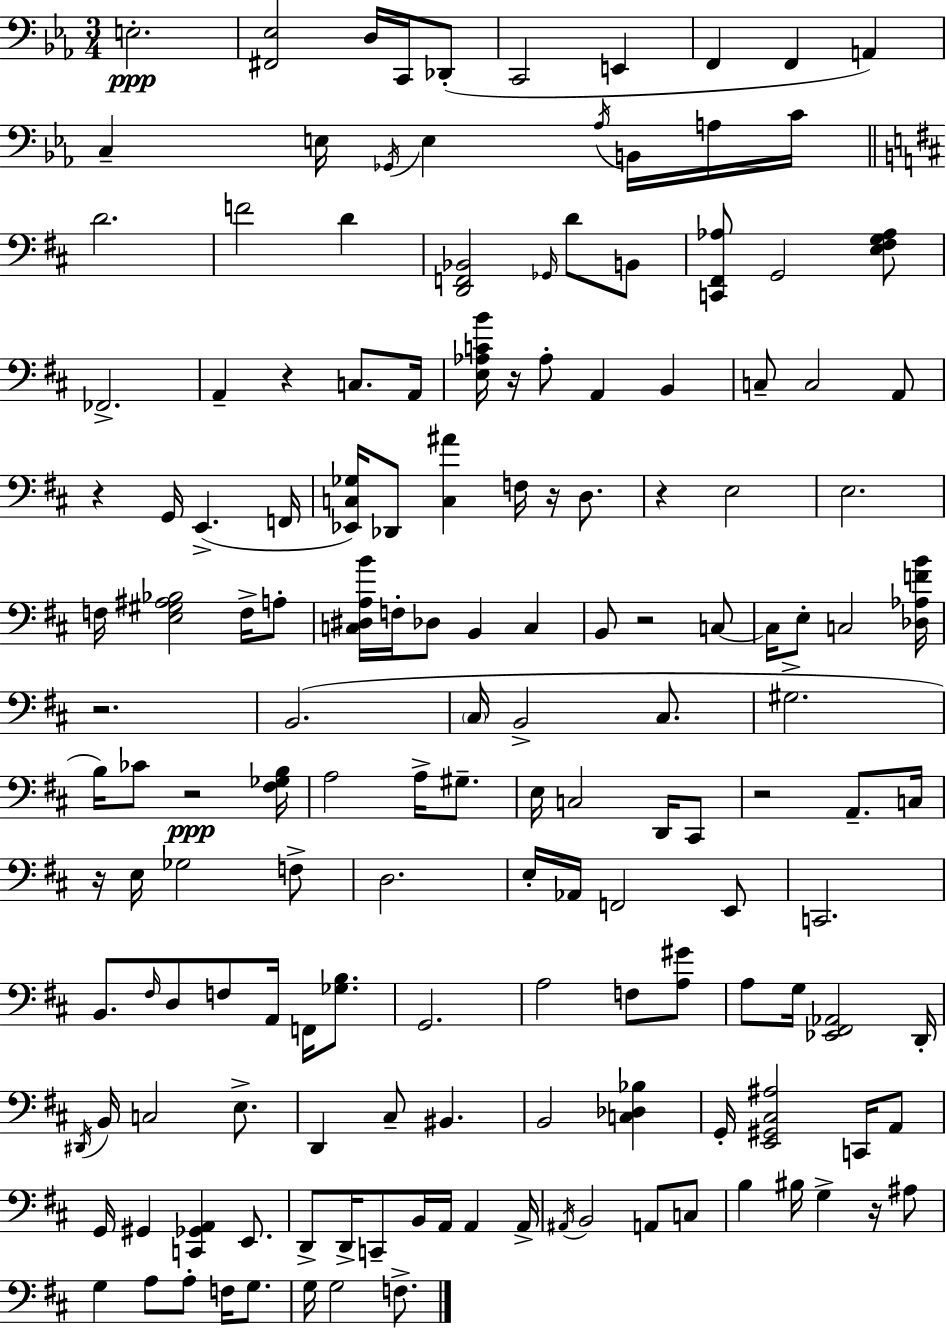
E3/h. [F#2,Eb3]/h D3/s C2/s Db2/e C2/h E2/q F2/q F2/q A2/q C3/q E3/s {Gb2/s} E3/q {Ab3/s} B2/s A3/s C4/s D4/h. F4/h D4/q [D2,F2,Bb2]/h {Gb2/s} D4/e B2/e [C2,F#2,Ab3]/e G2/h [E3,F#3,G3,Ab3]/e Fb2/h. A2/q R/q C3/e. A2/s [E3,Ab3,C4,B4]/s R/s Ab3/e A2/q B2/q C3/e C3/h A2/e R/q G2/s E2/q. F2/s [Eb2,C3,Gb3]/s Db2/e [C3,A#4]/q F3/s R/s D3/e. R/q E3/h E3/h. F3/s [E3,G#3,A#3,Bb3]/h F3/s A3/e [C3,D#3,A3,B4]/s F3/s Db3/e B2/q C3/q B2/e R/h C3/e C3/s E3/e C3/h [Db3,Ab3,F4,B4]/s R/h. B2/h. C#3/s B2/h C#3/e. G#3/h. B3/s Cb4/e R/h [F#3,Gb3,B3]/s A3/h A3/s G#3/e. E3/s C3/h D2/s C#2/e R/h A2/e. C3/s R/s E3/s Gb3/h F3/e D3/h. E3/s Ab2/s F2/h E2/e C2/h. B2/e. {F#3/s} D3/e F3/e A2/s F2/s [Gb3,B3]/e. G2/h. A3/h F3/e [A3,G#4]/e A3/e G3/s [Eb2,F#2,Ab2]/h D2/s {D#2/s} B2/s C3/h E3/e. D2/q C#3/e B#2/q. B2/h [C3,Db3,Bb3]/q G2/s [E2,G#2,C#3,A#3]/h C2/s A2/e G2/s G#2/q [C2,Gb2,A2]/q E2/e. D2/e D2/s C2/e B2/s A2/s A2/q A2/s {A#2/s} B2/h A2/e C3/e B3/q B#3/s G3/q R/s A#3/e G3/q A3/e A3/e F3/s G3/e. G3/s G3/h F3/e.